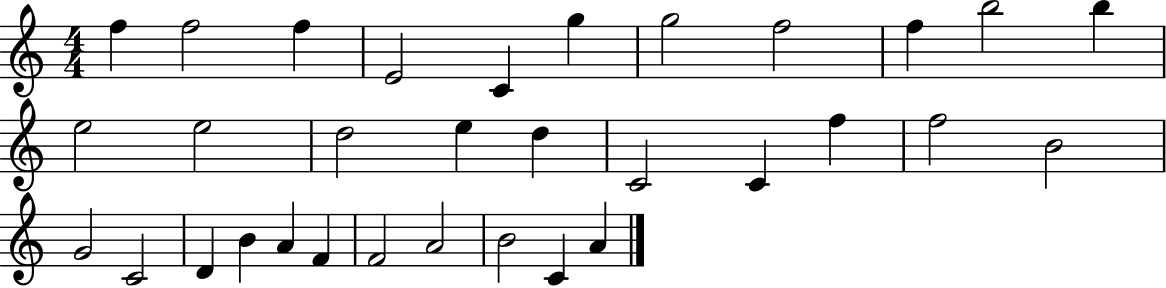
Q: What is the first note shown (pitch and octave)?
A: F5